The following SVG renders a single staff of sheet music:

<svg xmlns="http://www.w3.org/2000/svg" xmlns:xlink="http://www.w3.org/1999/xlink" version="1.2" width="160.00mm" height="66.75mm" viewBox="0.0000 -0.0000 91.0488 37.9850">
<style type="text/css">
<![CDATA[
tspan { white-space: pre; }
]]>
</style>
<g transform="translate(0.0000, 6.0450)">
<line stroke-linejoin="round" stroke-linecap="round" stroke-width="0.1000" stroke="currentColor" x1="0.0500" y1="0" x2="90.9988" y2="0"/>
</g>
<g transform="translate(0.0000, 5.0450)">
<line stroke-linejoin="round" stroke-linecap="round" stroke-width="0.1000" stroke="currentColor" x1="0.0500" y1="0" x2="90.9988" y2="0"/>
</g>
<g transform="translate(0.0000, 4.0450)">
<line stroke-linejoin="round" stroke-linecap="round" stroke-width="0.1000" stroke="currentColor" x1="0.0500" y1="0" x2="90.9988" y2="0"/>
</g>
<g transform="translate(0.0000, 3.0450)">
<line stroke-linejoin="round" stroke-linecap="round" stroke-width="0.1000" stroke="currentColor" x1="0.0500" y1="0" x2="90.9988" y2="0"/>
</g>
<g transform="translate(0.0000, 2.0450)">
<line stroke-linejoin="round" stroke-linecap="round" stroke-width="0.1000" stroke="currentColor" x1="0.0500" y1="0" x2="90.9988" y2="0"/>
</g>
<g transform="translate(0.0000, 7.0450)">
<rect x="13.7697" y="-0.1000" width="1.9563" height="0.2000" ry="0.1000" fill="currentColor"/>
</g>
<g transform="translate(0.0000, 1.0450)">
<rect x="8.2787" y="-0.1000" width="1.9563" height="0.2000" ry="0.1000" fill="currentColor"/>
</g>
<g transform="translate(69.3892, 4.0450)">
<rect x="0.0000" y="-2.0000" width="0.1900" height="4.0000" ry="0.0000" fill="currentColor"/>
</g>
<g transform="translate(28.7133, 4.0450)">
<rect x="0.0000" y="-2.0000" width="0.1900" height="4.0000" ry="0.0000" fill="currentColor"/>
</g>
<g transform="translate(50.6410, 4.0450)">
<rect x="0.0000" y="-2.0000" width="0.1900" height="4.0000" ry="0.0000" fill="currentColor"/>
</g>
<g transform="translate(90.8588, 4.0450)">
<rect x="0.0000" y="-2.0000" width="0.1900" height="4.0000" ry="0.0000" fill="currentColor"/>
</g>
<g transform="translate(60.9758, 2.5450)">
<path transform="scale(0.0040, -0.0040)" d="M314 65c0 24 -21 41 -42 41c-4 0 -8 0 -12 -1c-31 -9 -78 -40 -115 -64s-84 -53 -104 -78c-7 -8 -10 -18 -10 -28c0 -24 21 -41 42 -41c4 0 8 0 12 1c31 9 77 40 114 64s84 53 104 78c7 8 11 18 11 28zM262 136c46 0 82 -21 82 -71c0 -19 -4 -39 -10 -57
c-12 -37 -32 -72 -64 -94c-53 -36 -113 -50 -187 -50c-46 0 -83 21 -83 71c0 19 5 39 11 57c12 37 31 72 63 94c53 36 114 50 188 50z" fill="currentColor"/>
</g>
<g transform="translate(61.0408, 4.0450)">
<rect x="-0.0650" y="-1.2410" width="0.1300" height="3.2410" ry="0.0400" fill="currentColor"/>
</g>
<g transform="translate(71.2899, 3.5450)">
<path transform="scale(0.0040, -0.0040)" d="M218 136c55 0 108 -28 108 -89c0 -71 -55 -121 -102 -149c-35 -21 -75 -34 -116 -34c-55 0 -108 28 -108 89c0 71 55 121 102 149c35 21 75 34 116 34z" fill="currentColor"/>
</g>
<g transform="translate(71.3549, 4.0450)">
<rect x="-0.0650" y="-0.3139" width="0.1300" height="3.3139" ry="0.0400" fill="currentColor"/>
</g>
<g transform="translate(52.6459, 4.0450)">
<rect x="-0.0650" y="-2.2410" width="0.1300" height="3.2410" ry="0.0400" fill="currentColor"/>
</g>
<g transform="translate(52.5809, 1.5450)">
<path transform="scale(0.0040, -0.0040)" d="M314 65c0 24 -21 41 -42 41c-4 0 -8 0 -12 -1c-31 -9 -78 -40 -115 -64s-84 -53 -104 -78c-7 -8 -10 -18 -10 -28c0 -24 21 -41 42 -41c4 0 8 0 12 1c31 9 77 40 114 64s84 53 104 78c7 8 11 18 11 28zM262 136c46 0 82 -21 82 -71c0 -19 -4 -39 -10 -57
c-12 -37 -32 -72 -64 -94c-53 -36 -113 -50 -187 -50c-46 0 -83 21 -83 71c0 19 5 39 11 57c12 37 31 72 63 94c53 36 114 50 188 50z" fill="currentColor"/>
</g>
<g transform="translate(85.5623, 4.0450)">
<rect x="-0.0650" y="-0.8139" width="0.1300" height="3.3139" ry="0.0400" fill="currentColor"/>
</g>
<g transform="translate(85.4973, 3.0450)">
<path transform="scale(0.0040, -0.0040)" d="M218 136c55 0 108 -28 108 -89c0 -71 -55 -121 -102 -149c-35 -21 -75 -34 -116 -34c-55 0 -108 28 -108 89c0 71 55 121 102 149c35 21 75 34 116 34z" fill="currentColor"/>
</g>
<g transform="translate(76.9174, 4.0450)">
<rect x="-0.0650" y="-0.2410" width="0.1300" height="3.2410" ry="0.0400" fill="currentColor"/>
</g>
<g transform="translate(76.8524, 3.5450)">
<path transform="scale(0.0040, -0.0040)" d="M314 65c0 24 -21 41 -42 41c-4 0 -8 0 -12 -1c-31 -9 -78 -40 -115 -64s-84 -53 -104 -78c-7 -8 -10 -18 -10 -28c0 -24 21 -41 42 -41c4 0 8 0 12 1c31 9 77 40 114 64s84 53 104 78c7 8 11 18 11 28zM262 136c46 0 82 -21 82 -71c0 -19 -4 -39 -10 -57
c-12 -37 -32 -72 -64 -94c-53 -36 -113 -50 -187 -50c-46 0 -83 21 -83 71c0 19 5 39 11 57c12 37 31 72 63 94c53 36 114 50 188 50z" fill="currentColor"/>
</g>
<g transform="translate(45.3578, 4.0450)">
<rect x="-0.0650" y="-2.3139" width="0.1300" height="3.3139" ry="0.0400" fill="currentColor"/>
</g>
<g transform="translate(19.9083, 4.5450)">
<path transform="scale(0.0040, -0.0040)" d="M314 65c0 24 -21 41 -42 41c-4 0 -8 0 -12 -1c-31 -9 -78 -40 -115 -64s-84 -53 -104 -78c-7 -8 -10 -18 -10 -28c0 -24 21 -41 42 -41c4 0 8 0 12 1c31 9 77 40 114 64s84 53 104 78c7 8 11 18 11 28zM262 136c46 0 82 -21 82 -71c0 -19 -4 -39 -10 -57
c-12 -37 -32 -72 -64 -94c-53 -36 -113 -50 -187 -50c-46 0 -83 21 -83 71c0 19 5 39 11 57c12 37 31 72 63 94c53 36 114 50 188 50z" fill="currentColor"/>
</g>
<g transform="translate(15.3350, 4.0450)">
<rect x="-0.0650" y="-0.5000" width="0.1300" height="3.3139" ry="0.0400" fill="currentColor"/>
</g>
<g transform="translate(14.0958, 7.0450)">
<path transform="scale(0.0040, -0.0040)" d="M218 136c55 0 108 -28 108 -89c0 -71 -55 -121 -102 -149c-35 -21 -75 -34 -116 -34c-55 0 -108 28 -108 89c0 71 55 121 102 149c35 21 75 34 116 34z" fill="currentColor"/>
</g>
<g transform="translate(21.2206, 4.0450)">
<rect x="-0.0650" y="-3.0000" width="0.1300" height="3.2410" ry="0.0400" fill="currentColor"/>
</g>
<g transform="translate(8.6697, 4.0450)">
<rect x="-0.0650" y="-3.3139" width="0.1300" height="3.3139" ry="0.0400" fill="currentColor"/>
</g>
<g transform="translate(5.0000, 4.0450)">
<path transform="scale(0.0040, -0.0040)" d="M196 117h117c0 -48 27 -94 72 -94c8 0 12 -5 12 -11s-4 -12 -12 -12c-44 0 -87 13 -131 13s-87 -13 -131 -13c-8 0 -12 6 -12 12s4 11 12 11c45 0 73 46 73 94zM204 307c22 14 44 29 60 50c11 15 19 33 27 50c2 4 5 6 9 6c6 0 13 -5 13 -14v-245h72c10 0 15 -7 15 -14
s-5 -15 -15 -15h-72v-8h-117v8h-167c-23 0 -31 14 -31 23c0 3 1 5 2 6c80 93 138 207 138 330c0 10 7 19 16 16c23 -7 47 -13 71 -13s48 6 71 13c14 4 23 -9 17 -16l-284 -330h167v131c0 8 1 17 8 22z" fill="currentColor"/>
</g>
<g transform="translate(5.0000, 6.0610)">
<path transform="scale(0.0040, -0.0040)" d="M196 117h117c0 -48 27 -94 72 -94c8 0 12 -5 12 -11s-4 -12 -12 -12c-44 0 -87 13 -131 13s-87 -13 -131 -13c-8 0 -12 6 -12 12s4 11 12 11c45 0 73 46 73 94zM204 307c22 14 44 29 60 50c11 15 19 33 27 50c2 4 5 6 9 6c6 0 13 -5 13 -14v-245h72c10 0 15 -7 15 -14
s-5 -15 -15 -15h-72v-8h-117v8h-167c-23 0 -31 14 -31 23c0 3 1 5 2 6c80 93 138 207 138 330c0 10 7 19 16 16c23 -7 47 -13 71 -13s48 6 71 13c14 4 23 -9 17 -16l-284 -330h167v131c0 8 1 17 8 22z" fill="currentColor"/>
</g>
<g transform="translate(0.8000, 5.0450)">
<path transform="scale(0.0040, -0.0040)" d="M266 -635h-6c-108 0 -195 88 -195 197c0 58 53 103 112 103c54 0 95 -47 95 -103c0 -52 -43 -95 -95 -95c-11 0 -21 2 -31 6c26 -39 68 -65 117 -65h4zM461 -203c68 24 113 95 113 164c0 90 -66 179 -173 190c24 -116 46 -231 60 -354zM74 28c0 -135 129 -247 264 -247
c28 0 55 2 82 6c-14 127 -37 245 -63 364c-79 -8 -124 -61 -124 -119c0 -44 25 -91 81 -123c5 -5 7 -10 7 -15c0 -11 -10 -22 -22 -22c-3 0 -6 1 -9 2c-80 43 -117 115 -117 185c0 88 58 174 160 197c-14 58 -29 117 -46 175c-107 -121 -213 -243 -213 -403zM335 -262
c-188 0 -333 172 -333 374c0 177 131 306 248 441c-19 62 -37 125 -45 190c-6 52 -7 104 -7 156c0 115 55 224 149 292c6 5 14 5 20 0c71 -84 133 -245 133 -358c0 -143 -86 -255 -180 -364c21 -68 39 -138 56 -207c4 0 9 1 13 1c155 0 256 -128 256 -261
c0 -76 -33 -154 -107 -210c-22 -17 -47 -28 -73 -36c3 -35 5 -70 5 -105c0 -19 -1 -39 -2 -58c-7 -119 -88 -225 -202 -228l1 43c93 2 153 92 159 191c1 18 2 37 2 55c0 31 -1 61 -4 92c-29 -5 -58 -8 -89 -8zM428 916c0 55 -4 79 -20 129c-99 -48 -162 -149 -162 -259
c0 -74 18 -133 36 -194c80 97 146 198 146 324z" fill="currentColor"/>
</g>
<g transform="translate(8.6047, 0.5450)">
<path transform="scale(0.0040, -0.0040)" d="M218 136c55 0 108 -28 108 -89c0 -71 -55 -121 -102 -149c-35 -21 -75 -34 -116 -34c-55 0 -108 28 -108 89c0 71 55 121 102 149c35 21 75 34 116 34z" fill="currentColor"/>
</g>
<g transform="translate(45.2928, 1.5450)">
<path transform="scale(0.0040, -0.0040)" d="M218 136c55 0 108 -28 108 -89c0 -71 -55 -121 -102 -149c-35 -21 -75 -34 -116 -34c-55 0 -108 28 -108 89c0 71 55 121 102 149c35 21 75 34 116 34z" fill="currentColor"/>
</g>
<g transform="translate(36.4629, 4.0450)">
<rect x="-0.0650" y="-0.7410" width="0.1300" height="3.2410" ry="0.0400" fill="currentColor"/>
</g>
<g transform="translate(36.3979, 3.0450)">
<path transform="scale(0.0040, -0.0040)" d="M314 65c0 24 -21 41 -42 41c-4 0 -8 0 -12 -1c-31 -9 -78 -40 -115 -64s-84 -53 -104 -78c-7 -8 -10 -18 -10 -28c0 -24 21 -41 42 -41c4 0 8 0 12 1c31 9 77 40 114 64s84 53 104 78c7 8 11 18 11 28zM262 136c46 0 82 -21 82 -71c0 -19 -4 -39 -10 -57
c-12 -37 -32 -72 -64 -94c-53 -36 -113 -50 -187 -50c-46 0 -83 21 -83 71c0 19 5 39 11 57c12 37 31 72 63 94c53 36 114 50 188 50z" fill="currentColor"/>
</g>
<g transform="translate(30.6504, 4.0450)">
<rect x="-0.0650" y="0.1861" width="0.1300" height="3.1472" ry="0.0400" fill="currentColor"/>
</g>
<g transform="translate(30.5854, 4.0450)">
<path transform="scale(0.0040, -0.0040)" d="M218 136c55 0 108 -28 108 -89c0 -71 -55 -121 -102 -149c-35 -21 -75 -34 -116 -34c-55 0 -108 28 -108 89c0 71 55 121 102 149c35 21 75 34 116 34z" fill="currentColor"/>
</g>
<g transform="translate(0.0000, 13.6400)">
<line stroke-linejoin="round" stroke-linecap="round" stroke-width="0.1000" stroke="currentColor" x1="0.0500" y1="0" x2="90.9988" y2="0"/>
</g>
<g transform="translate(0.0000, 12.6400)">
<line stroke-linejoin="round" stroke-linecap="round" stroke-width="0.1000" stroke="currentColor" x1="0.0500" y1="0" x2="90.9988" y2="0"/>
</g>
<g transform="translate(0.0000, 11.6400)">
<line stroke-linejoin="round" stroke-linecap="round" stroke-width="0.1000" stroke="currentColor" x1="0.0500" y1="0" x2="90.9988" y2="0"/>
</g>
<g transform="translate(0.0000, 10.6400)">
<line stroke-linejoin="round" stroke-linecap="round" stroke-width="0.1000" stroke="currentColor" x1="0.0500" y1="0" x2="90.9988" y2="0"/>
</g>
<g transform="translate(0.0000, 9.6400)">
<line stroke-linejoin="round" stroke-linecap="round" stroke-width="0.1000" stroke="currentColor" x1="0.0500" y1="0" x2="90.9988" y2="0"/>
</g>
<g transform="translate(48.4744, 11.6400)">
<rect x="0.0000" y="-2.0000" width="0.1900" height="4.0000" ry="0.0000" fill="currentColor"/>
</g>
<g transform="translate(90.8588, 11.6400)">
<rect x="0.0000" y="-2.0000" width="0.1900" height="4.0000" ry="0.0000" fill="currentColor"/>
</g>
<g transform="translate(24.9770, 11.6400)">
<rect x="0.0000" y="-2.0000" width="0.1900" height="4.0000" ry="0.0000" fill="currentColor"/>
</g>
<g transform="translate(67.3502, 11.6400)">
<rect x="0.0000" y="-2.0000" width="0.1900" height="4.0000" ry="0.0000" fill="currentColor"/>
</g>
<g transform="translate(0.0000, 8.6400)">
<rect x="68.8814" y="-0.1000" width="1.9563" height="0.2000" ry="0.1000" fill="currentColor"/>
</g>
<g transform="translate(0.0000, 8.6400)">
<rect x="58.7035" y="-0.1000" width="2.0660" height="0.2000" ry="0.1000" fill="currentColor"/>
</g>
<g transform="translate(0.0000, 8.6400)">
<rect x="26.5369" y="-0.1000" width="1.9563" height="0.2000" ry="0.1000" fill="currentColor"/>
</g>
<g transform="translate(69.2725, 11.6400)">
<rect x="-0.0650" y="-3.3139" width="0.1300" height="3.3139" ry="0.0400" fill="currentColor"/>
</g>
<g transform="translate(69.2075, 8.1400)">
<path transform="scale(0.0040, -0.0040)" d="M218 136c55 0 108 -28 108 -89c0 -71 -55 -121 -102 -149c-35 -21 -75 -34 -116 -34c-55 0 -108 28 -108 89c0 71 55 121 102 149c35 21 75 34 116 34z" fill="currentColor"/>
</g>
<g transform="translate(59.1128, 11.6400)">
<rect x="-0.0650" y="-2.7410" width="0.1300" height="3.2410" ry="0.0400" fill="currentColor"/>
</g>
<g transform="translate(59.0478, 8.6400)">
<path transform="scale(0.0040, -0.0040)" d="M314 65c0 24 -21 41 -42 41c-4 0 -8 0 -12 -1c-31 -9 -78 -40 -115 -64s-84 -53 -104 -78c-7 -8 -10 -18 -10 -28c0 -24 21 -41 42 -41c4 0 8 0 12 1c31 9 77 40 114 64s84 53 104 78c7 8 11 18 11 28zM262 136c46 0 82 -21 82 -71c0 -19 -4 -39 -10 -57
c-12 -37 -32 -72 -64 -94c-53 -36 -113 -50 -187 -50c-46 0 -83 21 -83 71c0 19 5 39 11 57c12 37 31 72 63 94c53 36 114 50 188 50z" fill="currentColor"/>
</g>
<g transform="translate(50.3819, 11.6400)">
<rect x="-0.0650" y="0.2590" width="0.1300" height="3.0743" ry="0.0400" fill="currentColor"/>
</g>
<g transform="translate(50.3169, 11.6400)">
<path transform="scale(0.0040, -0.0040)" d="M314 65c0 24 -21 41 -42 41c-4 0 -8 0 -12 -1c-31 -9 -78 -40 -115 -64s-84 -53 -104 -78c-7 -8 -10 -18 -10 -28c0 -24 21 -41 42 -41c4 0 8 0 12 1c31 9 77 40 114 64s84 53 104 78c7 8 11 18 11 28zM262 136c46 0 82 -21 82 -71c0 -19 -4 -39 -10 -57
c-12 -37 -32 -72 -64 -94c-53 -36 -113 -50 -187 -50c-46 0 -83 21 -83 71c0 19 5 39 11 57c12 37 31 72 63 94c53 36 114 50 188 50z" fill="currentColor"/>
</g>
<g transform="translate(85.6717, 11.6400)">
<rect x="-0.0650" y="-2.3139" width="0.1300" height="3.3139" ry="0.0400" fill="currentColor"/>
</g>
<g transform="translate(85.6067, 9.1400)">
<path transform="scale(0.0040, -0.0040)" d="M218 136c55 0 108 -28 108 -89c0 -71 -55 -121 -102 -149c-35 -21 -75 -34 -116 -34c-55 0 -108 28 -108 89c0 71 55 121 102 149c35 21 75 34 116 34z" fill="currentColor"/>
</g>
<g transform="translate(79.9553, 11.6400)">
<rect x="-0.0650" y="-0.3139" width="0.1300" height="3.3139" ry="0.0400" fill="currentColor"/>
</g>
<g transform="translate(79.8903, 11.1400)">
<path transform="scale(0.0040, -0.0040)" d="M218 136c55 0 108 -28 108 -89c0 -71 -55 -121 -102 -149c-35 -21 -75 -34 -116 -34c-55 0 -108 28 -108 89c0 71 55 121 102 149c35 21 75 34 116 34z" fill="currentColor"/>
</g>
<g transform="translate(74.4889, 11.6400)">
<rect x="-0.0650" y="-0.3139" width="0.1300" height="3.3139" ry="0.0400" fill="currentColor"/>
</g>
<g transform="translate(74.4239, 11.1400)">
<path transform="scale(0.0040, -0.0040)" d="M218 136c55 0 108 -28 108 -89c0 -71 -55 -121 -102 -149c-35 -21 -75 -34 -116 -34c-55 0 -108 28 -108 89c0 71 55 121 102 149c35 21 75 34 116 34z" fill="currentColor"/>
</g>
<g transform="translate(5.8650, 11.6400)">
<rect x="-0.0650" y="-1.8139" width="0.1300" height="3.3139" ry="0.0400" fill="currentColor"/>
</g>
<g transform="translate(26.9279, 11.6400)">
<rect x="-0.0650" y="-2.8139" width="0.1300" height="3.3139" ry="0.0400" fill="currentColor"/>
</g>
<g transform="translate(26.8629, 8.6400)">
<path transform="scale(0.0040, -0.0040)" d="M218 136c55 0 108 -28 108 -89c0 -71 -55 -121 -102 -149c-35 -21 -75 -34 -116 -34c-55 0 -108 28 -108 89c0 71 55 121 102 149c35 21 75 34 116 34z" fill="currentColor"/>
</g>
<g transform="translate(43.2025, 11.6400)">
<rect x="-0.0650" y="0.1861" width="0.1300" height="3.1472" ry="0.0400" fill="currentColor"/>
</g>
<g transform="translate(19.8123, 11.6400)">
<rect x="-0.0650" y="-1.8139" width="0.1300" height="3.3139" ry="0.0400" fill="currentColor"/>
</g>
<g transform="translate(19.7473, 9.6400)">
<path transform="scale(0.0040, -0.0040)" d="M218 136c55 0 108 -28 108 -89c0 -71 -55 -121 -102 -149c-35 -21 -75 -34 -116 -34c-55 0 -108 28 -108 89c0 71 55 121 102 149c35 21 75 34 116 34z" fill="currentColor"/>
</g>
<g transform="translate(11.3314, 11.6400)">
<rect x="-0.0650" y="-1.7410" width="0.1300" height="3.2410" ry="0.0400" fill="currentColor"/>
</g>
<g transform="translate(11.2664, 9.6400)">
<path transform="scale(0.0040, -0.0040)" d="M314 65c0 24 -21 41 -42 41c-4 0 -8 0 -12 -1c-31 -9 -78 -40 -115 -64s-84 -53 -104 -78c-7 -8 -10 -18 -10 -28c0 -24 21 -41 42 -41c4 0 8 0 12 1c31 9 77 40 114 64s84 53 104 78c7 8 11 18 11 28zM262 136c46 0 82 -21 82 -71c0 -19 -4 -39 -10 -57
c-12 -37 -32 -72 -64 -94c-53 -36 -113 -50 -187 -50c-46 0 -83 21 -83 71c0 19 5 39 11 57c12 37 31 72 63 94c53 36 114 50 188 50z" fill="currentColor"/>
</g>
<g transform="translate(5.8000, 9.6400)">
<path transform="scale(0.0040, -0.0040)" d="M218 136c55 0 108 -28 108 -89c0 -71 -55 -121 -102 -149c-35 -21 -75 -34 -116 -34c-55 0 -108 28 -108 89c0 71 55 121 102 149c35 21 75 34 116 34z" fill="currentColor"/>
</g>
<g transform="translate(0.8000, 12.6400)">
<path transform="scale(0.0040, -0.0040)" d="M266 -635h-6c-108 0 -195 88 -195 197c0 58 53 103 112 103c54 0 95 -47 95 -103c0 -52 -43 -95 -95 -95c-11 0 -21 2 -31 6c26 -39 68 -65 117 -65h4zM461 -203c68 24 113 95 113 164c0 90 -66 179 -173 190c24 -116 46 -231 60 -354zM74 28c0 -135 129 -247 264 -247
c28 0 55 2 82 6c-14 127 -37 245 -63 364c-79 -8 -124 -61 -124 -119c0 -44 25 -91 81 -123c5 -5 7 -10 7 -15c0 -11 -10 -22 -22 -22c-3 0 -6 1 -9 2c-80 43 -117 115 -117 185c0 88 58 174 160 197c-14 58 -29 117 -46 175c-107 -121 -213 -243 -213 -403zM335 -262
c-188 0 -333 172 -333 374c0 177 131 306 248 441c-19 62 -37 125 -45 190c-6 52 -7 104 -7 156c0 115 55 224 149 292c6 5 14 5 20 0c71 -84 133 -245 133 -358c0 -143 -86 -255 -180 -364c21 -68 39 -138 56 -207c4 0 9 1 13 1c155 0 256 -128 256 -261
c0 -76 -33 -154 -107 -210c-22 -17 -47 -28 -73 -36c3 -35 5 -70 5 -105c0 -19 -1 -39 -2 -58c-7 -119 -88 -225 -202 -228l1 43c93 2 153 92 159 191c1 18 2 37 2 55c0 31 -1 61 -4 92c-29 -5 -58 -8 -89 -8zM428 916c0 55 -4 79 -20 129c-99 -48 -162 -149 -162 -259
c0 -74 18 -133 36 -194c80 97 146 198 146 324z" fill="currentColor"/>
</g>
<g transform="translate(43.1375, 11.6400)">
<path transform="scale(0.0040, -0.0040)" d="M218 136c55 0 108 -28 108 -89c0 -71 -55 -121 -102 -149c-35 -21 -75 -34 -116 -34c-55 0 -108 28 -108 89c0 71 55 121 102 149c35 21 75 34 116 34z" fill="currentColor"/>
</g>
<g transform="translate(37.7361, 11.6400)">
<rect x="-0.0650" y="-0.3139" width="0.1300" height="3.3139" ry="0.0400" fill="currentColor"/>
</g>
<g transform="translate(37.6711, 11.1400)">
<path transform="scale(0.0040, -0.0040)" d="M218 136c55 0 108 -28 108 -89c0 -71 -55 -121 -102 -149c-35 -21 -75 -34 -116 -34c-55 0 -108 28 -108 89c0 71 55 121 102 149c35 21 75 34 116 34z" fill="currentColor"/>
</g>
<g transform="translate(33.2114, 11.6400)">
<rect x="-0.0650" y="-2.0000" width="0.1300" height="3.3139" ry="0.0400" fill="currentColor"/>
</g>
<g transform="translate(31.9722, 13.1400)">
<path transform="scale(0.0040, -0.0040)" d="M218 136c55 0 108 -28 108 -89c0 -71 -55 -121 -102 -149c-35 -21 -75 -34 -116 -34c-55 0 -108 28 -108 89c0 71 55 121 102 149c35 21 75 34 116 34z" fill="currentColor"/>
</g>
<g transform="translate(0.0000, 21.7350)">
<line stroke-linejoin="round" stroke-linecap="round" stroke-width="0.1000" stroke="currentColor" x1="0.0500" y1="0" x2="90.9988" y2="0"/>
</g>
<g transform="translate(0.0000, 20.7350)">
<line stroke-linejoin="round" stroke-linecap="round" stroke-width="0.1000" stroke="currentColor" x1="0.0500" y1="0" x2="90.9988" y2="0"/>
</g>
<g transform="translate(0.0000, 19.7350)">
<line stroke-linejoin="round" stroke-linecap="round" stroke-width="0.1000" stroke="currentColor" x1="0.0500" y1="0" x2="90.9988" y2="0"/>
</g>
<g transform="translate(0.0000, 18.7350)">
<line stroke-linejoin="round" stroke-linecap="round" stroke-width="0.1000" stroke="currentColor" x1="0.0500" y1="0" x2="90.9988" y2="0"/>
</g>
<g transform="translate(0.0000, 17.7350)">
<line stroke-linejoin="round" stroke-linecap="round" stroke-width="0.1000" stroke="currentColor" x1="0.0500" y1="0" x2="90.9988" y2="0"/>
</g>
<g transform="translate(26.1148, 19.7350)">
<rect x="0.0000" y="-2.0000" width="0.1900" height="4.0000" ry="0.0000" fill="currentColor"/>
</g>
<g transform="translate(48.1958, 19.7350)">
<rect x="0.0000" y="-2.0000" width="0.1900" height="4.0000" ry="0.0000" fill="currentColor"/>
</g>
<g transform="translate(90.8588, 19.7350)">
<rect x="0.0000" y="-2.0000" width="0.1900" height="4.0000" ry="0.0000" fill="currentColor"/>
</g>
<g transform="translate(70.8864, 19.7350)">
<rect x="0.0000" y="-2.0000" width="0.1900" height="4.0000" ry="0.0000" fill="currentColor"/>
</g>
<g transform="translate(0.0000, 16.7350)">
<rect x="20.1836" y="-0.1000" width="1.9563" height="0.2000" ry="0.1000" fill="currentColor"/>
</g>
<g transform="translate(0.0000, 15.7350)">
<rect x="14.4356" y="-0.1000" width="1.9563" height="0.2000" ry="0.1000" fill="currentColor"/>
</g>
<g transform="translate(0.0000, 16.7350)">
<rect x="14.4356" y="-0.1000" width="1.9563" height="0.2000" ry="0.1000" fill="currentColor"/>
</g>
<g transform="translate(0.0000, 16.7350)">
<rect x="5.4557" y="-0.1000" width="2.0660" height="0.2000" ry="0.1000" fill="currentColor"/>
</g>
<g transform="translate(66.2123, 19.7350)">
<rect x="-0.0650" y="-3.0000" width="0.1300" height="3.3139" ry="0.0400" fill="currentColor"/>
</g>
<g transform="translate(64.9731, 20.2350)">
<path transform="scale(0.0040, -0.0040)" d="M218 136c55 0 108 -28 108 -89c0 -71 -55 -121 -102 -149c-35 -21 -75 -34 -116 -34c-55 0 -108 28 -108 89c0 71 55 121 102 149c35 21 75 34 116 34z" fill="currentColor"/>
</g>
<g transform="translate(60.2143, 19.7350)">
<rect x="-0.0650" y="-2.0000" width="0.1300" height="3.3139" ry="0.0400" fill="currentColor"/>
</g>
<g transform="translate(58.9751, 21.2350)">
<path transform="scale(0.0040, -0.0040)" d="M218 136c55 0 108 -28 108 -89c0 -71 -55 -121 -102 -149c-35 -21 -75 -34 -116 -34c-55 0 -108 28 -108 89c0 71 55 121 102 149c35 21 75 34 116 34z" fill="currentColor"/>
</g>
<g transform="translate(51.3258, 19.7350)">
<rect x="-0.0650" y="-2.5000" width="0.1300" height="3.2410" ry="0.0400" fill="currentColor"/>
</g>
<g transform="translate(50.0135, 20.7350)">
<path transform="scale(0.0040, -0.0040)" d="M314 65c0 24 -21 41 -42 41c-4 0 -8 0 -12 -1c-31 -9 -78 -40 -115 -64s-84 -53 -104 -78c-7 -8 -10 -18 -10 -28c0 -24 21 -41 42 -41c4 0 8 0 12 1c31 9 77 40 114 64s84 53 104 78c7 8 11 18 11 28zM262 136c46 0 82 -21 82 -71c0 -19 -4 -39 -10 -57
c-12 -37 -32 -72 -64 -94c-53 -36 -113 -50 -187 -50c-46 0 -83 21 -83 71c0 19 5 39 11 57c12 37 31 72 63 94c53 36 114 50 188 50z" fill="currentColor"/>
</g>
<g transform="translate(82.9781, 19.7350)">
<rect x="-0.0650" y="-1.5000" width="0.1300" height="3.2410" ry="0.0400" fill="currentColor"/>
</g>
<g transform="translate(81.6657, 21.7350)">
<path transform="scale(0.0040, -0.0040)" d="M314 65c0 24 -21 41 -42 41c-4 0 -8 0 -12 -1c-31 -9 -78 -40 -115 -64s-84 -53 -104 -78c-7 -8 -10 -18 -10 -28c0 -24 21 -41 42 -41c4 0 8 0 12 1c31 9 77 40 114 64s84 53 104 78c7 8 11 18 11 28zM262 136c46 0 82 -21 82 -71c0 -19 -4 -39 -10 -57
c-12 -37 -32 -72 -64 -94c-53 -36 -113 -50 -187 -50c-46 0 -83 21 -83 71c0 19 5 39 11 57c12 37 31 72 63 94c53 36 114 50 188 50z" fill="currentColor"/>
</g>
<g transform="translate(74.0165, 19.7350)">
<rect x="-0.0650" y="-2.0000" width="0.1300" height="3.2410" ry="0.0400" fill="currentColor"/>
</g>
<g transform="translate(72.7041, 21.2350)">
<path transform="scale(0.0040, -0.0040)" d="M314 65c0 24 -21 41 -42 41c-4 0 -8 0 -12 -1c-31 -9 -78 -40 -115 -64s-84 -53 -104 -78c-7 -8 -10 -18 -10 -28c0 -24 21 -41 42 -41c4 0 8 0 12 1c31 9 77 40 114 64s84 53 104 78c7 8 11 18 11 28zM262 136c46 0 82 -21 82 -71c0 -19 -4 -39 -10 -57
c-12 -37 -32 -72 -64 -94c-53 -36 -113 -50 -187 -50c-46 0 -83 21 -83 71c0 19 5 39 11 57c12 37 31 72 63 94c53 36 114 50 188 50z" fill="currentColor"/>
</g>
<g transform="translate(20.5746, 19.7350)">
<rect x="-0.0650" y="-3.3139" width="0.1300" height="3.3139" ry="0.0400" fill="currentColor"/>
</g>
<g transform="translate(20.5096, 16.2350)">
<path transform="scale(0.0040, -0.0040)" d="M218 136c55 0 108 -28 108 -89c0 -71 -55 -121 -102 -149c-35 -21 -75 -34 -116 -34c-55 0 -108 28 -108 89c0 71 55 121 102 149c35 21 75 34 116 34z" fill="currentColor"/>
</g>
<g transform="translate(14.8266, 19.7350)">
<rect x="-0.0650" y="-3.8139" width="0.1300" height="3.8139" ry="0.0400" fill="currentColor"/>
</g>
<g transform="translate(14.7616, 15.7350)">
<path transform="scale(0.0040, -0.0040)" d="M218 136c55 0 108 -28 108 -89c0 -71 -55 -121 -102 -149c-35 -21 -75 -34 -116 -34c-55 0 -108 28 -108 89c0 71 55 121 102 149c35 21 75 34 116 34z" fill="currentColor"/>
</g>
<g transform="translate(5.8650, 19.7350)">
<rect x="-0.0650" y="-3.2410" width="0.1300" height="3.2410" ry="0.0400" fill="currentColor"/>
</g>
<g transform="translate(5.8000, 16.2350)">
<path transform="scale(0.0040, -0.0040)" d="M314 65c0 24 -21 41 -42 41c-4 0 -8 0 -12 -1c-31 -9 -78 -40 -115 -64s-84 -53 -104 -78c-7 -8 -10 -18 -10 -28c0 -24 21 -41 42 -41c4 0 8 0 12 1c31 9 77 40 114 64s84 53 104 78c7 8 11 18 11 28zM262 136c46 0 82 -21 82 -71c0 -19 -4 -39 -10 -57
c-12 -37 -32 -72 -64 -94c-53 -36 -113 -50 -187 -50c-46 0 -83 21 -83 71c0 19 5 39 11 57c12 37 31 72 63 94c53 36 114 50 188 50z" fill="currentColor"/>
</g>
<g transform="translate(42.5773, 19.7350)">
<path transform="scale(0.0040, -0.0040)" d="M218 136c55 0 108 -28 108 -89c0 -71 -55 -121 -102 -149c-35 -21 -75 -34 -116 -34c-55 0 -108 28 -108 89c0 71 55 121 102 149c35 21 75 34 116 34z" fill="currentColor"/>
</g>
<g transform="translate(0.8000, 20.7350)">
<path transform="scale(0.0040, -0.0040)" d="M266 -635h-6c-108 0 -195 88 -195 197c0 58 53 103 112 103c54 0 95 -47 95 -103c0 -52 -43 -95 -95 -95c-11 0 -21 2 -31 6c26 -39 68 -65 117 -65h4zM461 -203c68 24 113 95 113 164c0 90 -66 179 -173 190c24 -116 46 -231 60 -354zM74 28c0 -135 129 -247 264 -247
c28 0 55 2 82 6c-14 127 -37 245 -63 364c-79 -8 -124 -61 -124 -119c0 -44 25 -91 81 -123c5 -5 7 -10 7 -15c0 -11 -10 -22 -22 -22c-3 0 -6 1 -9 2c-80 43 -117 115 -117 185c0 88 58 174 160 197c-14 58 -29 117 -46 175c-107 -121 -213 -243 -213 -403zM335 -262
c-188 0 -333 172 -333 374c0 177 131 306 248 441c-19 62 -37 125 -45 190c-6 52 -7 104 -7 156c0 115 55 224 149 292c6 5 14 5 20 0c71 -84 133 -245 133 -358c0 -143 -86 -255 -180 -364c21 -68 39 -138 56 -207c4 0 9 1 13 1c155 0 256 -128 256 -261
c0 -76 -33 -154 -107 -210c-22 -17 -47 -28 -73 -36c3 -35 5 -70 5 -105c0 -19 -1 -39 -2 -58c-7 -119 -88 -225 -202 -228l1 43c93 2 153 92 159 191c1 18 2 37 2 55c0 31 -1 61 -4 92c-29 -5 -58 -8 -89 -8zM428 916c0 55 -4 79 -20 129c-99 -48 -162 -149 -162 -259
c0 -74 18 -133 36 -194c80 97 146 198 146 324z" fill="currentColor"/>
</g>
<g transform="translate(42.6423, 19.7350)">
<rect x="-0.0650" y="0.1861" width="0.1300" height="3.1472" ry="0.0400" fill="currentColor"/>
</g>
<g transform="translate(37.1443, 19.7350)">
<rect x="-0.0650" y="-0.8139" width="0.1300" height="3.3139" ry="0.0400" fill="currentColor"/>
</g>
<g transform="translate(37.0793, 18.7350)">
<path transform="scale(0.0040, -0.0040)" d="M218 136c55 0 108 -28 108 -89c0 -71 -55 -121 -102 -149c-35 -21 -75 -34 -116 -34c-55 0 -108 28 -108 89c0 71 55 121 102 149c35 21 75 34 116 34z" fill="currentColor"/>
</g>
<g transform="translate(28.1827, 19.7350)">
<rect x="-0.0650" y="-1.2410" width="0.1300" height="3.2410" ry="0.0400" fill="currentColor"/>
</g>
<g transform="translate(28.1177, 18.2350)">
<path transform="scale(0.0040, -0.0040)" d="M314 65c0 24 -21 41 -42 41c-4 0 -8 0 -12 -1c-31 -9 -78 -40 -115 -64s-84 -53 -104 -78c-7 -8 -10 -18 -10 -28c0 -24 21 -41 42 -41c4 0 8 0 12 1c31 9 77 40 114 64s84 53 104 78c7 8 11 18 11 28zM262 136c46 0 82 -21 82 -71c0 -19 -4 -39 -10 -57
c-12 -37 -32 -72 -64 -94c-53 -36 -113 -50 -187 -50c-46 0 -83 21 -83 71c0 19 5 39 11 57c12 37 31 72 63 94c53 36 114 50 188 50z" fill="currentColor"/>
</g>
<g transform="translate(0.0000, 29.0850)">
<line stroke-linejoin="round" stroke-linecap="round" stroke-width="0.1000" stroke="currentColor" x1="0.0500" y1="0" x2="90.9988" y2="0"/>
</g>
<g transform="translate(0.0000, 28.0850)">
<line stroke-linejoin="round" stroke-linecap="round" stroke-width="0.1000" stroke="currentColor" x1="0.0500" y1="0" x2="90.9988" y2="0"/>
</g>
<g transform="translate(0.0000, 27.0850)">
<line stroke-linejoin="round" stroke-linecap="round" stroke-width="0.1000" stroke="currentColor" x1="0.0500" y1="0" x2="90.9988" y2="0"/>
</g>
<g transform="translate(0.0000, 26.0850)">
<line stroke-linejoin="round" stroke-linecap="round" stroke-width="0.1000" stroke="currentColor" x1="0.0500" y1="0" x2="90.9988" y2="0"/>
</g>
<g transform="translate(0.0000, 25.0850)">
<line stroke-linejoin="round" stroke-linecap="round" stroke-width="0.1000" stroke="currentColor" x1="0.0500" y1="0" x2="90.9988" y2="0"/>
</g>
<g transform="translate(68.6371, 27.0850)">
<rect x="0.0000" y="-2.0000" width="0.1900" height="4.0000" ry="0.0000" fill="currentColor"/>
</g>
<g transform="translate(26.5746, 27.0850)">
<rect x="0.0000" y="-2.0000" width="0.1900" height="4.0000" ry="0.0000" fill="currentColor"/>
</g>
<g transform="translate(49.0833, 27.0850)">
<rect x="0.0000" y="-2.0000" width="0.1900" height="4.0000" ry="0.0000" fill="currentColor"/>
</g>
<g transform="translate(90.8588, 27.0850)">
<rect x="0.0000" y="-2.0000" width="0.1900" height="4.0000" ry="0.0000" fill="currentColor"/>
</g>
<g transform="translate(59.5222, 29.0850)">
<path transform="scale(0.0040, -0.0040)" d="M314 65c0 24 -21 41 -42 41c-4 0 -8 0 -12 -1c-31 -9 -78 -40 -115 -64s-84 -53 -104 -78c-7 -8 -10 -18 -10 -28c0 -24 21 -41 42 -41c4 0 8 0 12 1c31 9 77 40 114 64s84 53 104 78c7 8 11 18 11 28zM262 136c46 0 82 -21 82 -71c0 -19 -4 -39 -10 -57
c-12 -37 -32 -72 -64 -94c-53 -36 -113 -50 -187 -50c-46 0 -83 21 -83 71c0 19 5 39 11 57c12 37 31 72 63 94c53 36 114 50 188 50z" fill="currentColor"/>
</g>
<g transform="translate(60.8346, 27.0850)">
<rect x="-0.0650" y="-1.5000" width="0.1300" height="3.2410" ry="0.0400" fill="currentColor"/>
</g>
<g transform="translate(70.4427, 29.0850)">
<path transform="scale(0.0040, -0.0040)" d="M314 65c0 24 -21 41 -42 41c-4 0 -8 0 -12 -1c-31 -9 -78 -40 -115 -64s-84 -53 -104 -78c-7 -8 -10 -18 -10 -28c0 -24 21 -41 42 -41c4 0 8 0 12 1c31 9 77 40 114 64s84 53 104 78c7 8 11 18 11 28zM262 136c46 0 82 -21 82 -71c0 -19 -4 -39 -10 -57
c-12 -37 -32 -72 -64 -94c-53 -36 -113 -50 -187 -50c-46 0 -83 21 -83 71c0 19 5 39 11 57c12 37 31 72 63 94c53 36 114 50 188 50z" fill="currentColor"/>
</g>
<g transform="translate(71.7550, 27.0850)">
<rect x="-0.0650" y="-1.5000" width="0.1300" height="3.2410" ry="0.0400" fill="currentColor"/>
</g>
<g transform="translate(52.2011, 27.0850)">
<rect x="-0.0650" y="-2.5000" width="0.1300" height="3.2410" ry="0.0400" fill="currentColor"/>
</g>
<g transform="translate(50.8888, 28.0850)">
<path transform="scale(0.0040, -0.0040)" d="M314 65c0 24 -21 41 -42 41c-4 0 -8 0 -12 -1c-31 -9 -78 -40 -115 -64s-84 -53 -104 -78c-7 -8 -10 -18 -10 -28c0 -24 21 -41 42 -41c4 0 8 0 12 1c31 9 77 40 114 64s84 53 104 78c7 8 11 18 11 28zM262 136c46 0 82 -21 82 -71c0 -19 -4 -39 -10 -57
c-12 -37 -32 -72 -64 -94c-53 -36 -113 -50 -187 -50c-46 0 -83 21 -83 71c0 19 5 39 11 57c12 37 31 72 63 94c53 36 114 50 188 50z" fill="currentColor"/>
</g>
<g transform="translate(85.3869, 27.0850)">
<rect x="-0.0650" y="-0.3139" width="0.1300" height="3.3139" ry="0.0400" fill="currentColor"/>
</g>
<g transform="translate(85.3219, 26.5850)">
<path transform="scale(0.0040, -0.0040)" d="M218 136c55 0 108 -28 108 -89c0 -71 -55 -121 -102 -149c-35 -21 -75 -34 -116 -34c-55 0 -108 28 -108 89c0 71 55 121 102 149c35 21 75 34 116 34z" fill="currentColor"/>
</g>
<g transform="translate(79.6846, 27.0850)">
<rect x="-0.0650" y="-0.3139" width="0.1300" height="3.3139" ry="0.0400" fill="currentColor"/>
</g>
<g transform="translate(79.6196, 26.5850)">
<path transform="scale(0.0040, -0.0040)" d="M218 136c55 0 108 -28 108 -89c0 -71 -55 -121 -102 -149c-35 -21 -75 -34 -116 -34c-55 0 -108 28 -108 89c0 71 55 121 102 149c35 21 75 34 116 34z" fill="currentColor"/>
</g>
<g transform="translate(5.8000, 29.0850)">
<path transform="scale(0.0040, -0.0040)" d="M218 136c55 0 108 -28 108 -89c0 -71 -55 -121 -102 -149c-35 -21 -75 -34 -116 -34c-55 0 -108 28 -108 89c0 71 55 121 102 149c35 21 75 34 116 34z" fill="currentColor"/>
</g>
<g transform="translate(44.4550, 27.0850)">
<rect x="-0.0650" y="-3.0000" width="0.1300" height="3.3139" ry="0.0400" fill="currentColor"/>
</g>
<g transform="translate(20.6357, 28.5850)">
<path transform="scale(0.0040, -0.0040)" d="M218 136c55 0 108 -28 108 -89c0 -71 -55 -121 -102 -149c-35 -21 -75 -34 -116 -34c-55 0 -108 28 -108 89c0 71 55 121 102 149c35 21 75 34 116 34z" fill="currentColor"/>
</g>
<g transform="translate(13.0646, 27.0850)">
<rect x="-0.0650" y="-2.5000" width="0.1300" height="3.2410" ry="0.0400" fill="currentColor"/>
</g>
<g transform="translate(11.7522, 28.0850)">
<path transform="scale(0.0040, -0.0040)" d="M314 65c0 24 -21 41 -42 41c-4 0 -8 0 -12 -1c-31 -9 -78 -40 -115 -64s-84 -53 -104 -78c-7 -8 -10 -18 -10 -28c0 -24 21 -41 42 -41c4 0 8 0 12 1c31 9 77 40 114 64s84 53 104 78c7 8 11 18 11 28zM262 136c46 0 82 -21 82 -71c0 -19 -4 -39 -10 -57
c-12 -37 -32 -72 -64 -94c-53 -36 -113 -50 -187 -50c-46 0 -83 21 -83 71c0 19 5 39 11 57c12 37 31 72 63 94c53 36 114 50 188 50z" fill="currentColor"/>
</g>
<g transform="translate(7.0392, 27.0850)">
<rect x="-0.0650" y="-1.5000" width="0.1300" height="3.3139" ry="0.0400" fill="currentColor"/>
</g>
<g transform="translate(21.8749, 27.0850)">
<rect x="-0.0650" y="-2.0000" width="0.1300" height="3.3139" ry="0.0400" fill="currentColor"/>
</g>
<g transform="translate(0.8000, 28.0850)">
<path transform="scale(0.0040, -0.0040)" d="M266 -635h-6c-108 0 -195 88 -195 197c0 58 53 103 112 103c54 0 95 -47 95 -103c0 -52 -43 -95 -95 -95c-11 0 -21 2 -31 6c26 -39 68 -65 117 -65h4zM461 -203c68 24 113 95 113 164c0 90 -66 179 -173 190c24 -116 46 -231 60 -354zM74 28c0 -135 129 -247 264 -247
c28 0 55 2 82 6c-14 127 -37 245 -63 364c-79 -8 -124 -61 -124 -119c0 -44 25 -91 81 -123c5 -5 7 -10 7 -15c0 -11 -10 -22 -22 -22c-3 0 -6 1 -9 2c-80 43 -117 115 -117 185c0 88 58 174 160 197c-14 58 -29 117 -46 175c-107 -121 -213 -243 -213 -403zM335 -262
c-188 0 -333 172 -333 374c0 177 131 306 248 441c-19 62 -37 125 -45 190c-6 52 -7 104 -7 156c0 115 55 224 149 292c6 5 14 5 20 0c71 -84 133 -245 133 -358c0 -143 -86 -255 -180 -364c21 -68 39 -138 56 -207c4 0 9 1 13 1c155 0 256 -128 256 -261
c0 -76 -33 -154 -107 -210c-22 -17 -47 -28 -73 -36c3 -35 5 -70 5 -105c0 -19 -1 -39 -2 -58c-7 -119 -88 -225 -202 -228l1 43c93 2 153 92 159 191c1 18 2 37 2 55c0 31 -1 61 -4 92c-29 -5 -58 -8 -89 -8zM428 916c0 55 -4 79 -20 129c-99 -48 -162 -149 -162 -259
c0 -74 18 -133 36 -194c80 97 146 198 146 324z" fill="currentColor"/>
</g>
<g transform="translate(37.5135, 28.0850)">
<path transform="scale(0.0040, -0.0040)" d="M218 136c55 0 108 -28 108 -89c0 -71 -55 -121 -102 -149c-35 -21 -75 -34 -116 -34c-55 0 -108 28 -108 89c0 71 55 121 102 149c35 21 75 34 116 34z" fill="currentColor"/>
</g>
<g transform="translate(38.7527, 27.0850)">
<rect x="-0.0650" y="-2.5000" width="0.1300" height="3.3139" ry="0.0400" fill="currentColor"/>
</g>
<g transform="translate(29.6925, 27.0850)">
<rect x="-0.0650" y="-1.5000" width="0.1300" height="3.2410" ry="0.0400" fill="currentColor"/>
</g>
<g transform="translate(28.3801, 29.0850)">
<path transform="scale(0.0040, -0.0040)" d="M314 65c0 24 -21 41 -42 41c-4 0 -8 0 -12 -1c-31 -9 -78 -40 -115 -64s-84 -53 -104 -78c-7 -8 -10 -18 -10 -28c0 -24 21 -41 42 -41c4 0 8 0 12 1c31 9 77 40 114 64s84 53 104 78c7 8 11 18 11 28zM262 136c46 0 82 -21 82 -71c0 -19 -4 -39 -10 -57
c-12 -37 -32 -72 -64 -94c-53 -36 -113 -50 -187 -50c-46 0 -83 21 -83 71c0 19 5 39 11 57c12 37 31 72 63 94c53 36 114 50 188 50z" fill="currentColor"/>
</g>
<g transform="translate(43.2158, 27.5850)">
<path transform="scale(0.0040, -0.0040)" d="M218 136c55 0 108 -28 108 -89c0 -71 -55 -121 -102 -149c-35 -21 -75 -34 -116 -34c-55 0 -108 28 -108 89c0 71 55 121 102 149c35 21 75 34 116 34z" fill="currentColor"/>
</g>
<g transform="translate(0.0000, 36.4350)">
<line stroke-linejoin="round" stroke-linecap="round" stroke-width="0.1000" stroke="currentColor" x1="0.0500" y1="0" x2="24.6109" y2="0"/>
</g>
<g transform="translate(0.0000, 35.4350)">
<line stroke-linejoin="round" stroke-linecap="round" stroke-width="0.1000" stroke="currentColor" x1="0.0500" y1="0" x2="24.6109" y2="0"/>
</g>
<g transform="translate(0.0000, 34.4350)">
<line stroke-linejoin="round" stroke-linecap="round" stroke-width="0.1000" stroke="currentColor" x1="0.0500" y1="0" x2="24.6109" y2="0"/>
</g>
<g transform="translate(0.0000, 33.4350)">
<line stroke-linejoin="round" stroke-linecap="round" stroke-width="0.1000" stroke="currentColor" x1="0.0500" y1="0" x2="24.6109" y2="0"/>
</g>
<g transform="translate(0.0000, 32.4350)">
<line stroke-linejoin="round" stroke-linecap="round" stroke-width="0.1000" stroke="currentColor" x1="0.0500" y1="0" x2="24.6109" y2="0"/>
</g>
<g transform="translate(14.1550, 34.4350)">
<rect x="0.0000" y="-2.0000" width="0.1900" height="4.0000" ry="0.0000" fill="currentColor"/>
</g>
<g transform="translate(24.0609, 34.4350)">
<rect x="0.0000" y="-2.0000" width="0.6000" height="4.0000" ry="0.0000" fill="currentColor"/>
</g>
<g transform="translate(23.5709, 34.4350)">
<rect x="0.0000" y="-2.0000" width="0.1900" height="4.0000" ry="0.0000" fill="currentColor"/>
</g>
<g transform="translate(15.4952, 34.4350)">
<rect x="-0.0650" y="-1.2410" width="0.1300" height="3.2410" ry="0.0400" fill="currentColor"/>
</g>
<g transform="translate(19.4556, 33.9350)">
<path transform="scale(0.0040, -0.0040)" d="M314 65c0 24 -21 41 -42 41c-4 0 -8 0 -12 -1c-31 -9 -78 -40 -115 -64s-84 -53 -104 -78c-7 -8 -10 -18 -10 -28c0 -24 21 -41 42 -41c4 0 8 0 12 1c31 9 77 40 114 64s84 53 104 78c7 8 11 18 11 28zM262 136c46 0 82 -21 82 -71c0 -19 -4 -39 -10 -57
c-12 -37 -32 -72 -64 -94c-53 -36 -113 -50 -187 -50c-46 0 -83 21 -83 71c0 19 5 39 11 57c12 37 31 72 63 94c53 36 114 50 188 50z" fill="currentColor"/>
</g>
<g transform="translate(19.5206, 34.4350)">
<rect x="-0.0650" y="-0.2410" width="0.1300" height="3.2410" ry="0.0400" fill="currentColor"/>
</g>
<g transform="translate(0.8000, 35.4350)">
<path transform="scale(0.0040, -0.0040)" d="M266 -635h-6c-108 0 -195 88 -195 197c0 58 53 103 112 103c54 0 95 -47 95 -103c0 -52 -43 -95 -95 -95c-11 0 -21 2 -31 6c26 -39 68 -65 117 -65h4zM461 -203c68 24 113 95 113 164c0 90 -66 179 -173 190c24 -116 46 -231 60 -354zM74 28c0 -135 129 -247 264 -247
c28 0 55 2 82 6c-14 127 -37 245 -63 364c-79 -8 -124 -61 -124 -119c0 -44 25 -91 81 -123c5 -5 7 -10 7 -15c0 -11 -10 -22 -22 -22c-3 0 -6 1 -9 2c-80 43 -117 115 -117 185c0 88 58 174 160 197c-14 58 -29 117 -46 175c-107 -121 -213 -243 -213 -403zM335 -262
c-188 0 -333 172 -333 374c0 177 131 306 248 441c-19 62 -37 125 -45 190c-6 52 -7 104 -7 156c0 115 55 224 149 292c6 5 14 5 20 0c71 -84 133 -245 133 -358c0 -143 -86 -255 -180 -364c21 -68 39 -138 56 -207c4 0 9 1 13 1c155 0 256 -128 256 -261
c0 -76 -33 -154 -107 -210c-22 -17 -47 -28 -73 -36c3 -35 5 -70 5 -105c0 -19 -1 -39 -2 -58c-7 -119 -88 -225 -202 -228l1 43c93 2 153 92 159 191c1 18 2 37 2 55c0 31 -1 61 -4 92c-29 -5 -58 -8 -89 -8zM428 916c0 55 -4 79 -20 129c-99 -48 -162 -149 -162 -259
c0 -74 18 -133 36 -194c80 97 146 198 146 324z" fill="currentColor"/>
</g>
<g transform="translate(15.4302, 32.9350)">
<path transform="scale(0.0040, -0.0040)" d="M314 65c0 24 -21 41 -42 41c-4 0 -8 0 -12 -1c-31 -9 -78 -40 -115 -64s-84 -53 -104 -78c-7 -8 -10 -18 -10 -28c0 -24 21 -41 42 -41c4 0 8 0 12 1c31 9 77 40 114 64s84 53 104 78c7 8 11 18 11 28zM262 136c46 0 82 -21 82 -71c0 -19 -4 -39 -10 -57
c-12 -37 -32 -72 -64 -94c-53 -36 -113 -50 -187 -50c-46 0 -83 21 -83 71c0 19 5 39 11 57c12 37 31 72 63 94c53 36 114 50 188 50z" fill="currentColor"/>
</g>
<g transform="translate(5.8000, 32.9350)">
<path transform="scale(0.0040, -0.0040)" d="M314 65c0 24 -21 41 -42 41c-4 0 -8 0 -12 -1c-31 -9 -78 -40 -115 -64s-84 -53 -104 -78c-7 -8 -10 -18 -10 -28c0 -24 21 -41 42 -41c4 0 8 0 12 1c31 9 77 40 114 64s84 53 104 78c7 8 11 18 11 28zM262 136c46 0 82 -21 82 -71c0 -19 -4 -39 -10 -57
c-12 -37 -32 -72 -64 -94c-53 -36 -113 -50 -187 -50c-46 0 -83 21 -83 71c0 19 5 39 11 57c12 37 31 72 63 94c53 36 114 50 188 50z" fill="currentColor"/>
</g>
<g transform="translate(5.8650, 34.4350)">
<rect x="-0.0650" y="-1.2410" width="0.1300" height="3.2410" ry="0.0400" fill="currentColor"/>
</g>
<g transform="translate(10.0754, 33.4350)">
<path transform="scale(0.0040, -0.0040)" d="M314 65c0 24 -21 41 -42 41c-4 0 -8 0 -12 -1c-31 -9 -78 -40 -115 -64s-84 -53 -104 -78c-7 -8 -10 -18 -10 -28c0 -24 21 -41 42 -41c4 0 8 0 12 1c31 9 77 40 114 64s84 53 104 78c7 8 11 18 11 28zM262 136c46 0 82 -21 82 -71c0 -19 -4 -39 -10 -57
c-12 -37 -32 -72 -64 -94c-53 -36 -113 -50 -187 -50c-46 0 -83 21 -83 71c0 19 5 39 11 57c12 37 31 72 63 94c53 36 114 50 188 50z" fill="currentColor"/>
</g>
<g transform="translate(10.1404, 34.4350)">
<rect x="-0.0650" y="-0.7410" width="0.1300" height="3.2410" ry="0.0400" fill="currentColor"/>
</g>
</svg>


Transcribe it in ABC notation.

X:1
T:
M:4/4
L:1/8
K:C
b2 C2 A4 | B2 d4 g2 | g4 e4 | c2 c4 d2 |
f2 f4 f2 | a2 F2 c2 B2 | B4 a4 | b2 c2 c2 g2 |
b4 c'2 b2 | e4 d2 B2 | G4 F2 A2 | F4 E4 |
E2 G4 F2 | E4 G2 A2 | G4 E4 | E4 c2 c2 |
e4 d4 | e4 c4 |]